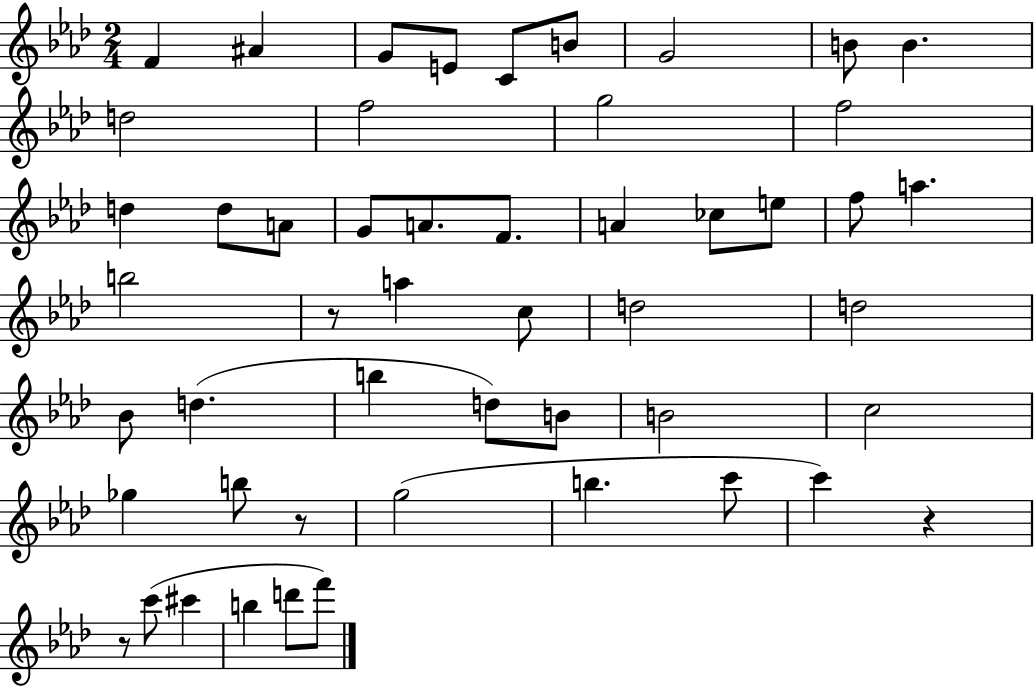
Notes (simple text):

F4/q A#4/q G4/e E4/e C4/e B4/e G4/h B4/e B4/q. D5/h F5/h G5/h F5/h D5/q D5/e A4/e G4/e A4/e. F4/e. A4/q Cb5/e E5/e F5/e A5/q. B5/h R/e A5/q C5/e D5/h D5/h Bb4/e D5/q. B5/q D5/e B4/e B4/h C5/h Gb5/q B5/e R/e G5/h B5/q. C6/e C6/q R/q R/e C6/e C#6/q B5/q D6/e F6/e